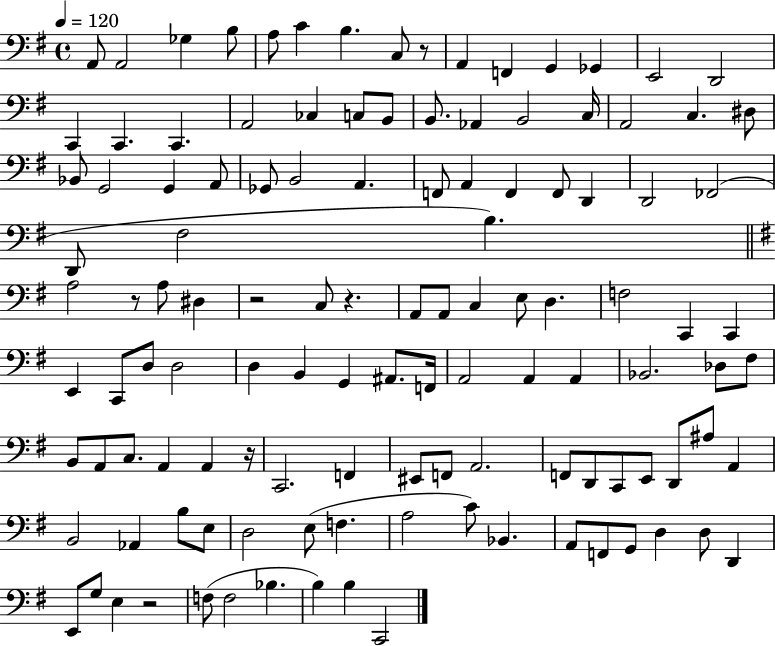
A2/e A2/h Gb3/q B3/e A3/e C4/q B3/q. C3/e R/e A2/q F2/q G2/q Gb2/q E2/h D2/h C2/q C2/q. C2/q. A2/h Cb3/q C3/e B2/e B2/e. Ab2/q B2/h C3/s A2/h C3/q. D#3/e Bb2/e G2/h G2/q A2/e Gb2/e B2/h A2/q. F2/e A2/q F2/q F2/e D2/q D2/h Fb2/h D2/e F#3/h B3/q. A3/h R/e A3/e D#3/q R/h C3/e R/q. A2/e A2/e C3/q E3/e D3/q. F3/h C2/q C2/q E2/q C2/e D3/e D3/h D3/q B2/q G2/q A#2/e. F2/s A2/h A2/q A2/q Bb2/h. Db3/e F#3/e B2/e A2/e C3/e. A2/q A2/q R/s C2/h. F2/q E#2/e F2/e A2/h. F2/e D2/e C2/e E2/e D2/e A#3/e A2/q B2/h Ab2/q B3/e E3/e D3/h E3/e F3/q. A3/h C4/e Bb2/q. A2/e F2/e G2/e D3/q D3/e D2/q E2/e G3/e E3/q R/h F3/e F3/h Bb3/q. B3/q B3/q C2/h